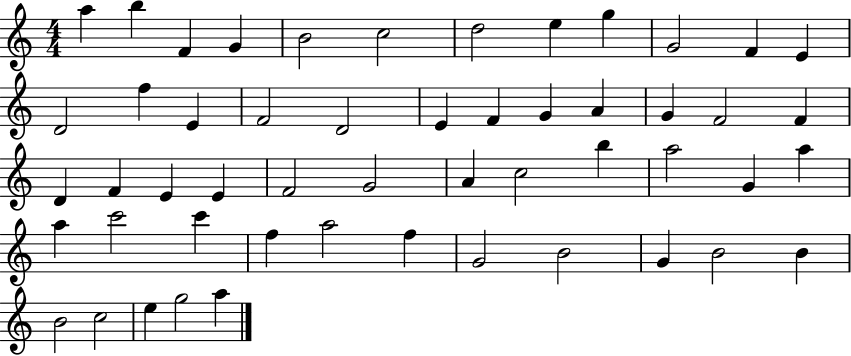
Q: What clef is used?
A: treble